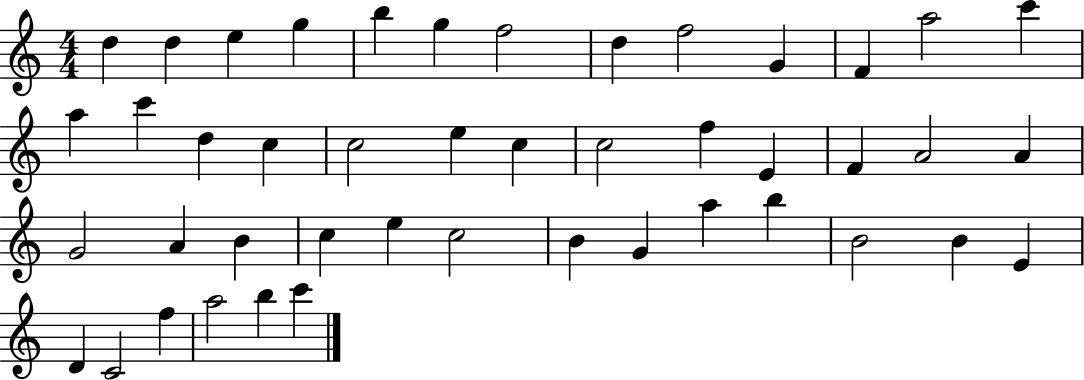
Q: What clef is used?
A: treble